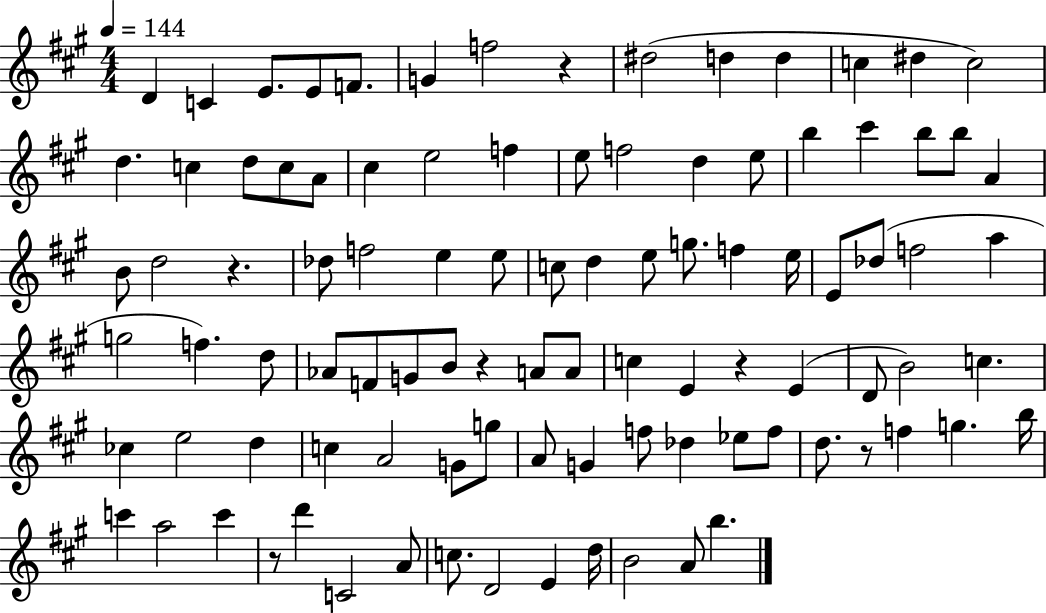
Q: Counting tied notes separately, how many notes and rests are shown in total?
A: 97